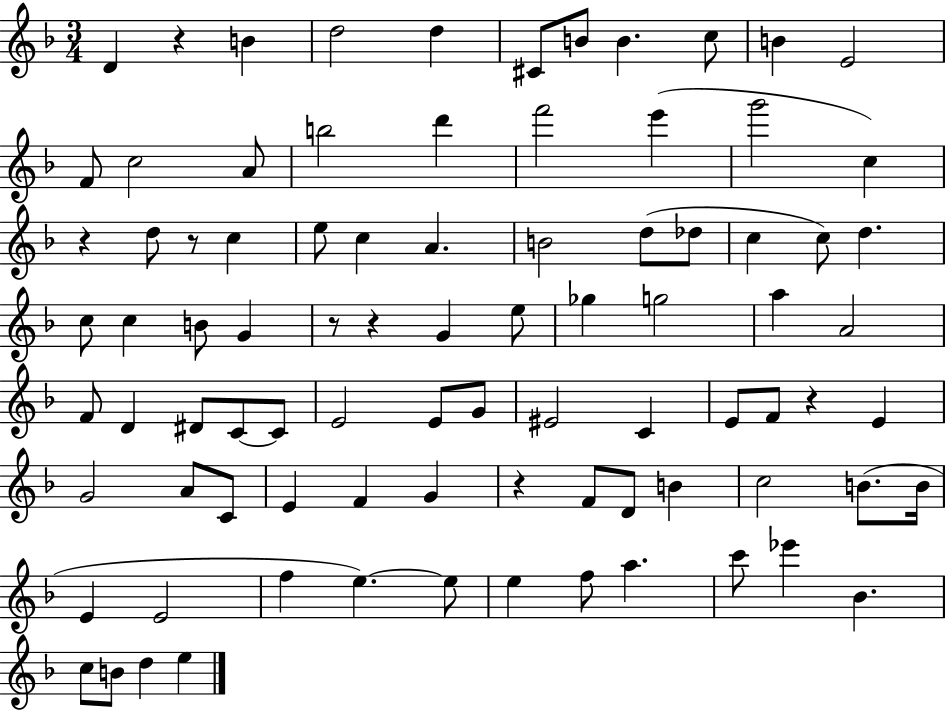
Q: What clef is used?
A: treble